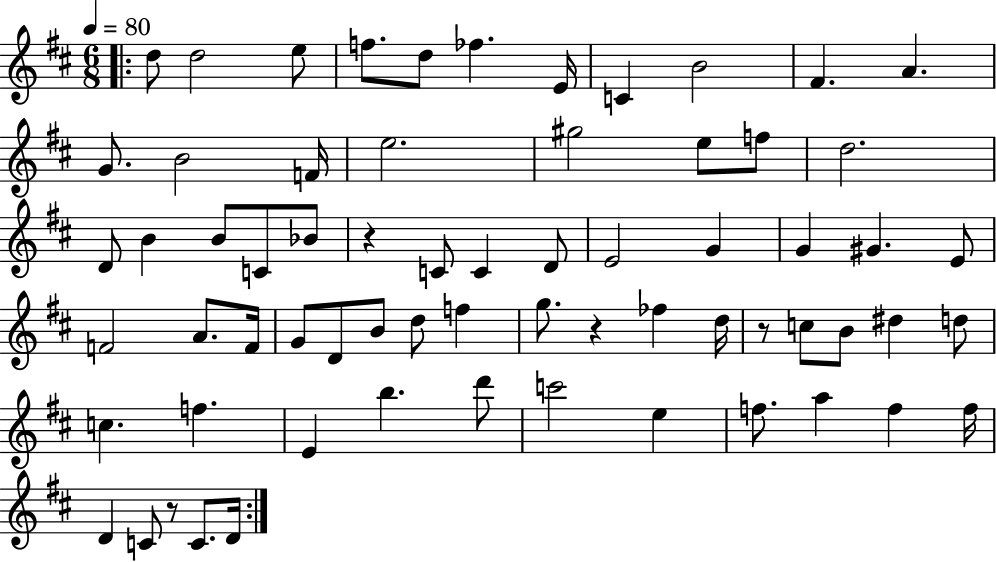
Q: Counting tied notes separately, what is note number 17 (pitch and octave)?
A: E5